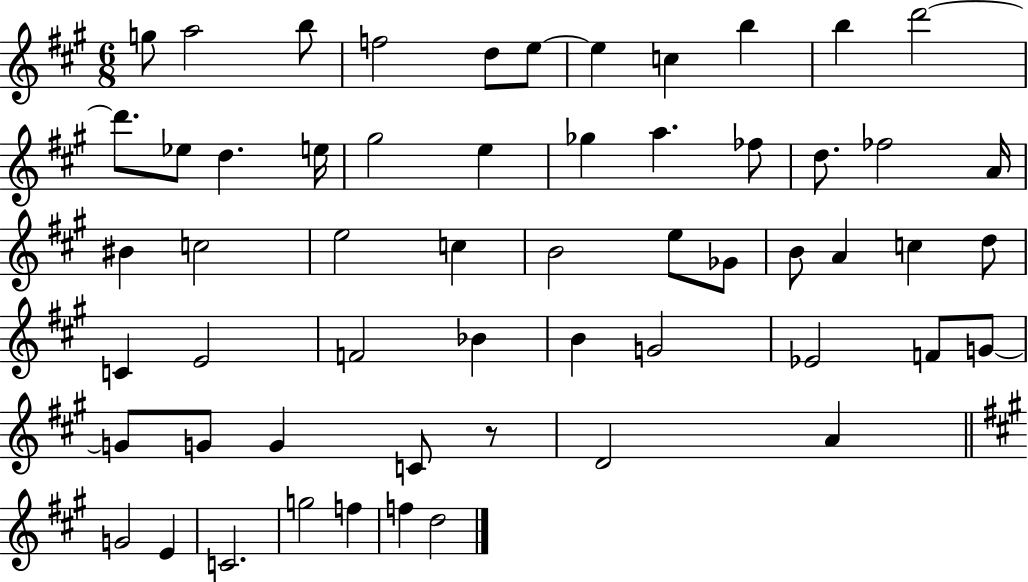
X:1
T:
M:6/8
L:1/8
K:A
=g a4 b | =f4 d e- | e2 =c2 b2 | b2 d'4- |
d'3/2 _e d3 =e/2 | g4 e2 | _g2 a3 _f | d3/2 _f4 A/2 |
^B2 =c4 | e4 =c2 | B4 e _G | B A2 =c2 d |
=C2 E4 | =F4 _B2 | B2 =G4 | _E4 =F =G- |
=G =G =G2 =C z | D4 A2 ||
K:A
=G4 E2 | =C6 | =g4 =f2 | =f2 d4 |]